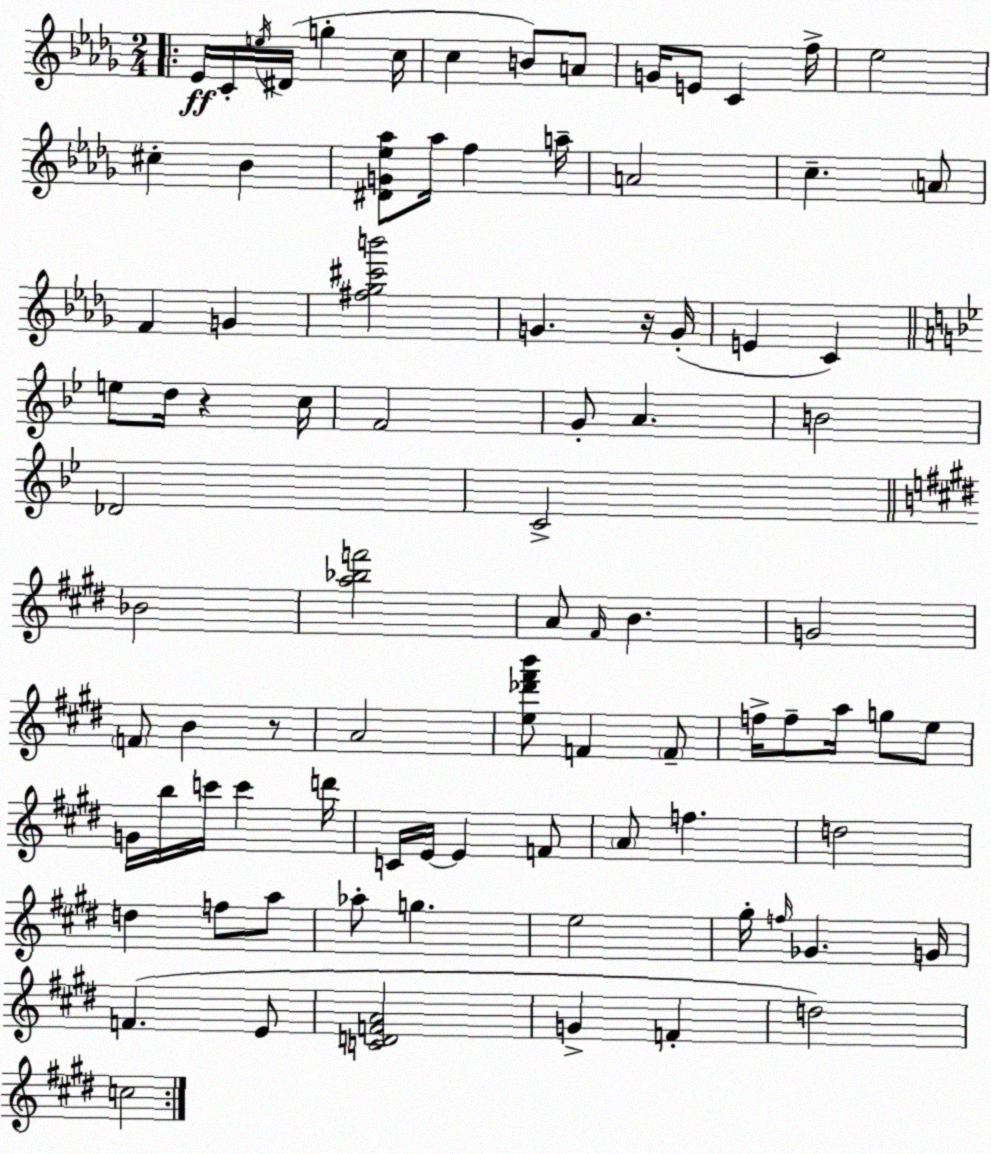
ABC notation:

X:1
T:
M:2/4
L:1/8
K:Bbm
|: !ff!E/2 .C/2 {/=e/2} (^D/2 .=g2 c/2 | c2 =B) =A | =G/2 =E C2 !accent!f/2 | e4 |
.^c2 B2 | [^D=Gea] a/2 f2 !tenuto!=a/2 | =A4 | !tenuto!c3 =A |
F2 =G2 | [^fg^c'=b']4 | =G3 z/2 (.=G/2 | =E2 C2) ||
K:Bb
=e d/2 z2 c/2 | F4 | .G A3 | =B4 |
_D4 | !accent!C4 ||
K:E
_B4 | [a_b=f']4 | A {F/2} B3 | =G4 |
=F B2 z | A4 | [e_d'f'b'] =F2 !tenuto!=F | !accent!=f/2 !tenuto!=f a/2 =g e |
=G/2 b/2 =c'/2 =c'2 =d'/2 | =C/2 E/2- E2 =F | A =f3 | =d4 |
=d2 =f a | ._a =g3 | e4 | .g/2 {=f/2} _G3 =G/2 |
(=F3 E | [=C=D=FA]4 | !accent!=G2 .=F2 | =d4) |
=c4 :|